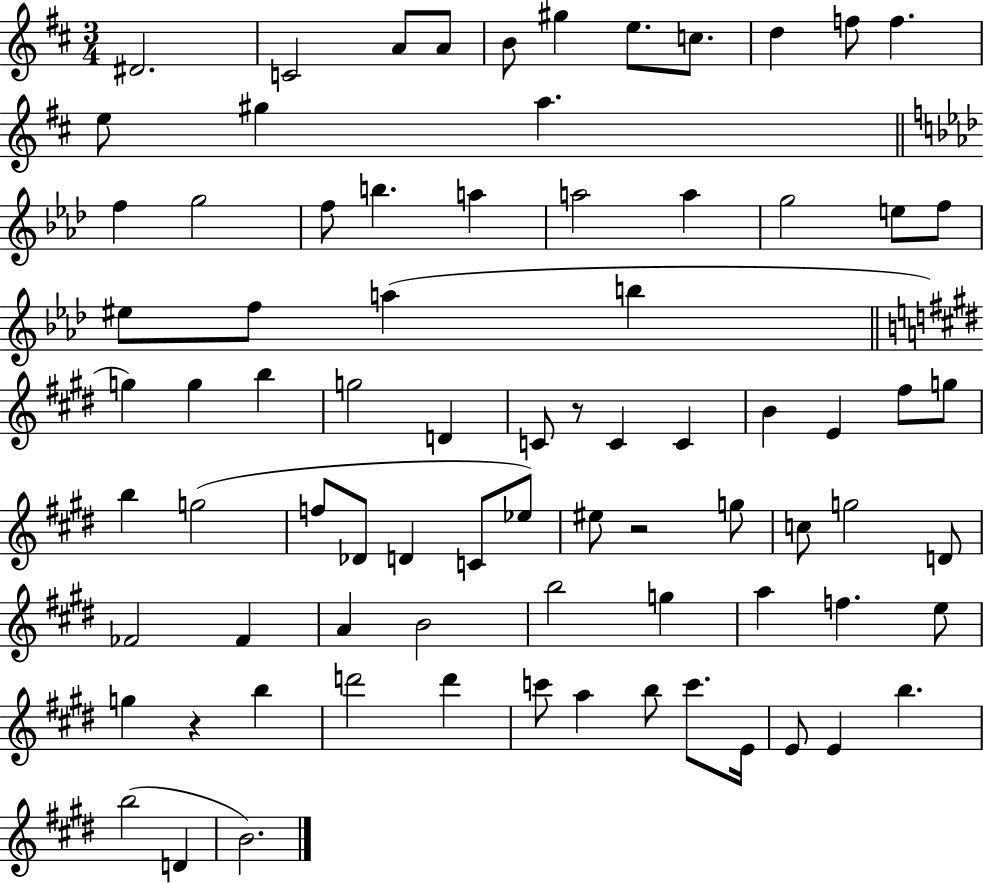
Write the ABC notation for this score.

X:1
T:
M:3/4
L:1/8
K:D
^D6 | =C4 A A | B ^g2 e3/2 =c3/2 | d2 =f =f3 |
e ^g2 a3 ||
K:Ab
f2 g4 | f =b3 =a2 | =a4 =a2 | g4 =e f |
^e f (=a2 =b2 ||
K:E
=g2) =g2 b2 | =g4 =D2 | =C z =C2 =C2 | B2 E2 f =g |
b2 (=g4 | =f _D =D2 =C _e) | ^e z4 =g | =c =g4 =D |
_F4 _F2 | A2 B4 | b4 =g2 | a2 =f3 e |
=g2 z2 b2 | =d'4 =d'2 | =c' a2 b =c'3/2 E/2 | E E2 b3 |
(b4 =D2 | B6) |]